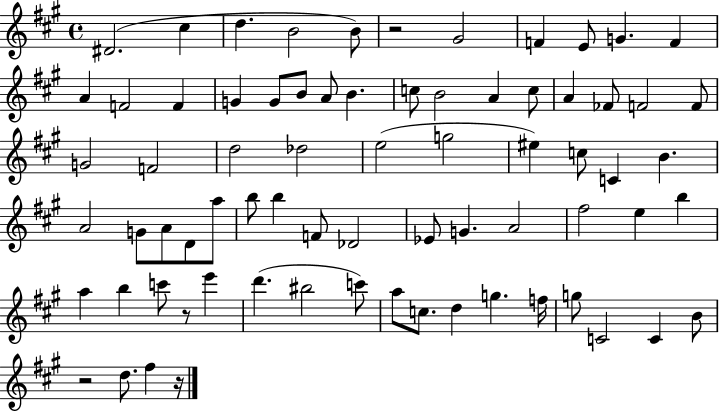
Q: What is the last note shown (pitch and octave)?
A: F#5